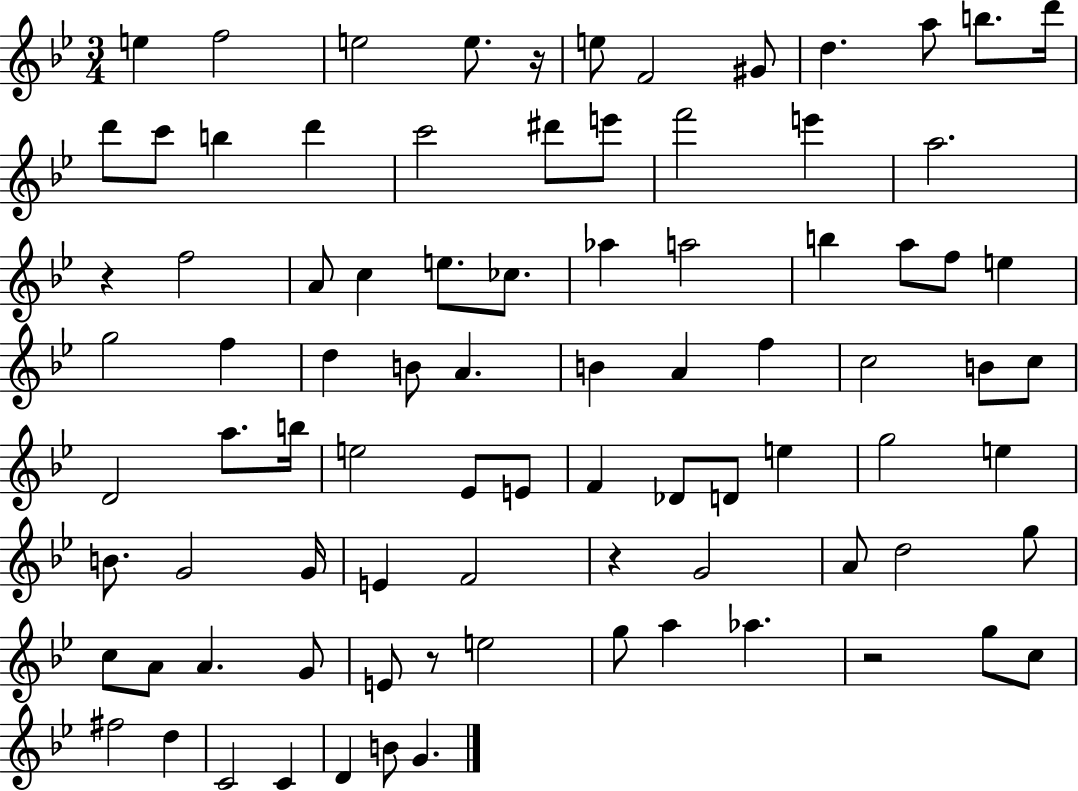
E5/q F5/h E5/h E5/e. R/s E5/e F4/h G#4/e D5/q. A5/e B5/e. D6/s D6/e C6/e B5/q D6/q C6/h D#6/e E6/e F6/h E6/q A5/h. R/q F5/h A4/e C5/q E5/e. Cb5/e. Ab5/q A5/h B5/q A5/e F5/e E5/q G5/h F5/q D5/q B4/e A4/q. B4/q A4/q F5/q C5/h B4/e C5/e D4/h A5/e. B5/s E5/h Eb4/e E4/e F4/q Db4/e D4/e E5/q G5/h E5/q B4/e. G4/h G4/s E4/q F4/h R/q G4/h A4/e D5/h G5/e C5/e A4/e A4/q. G4/e E4/e R/e E5/h G5/e A5/q Ab5/q. R/h G5/e C5/e F#5/h D5/q C4/h C4/q D4/q B4/e G4/q.